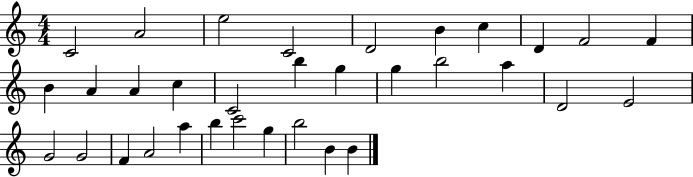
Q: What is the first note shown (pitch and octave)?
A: C4